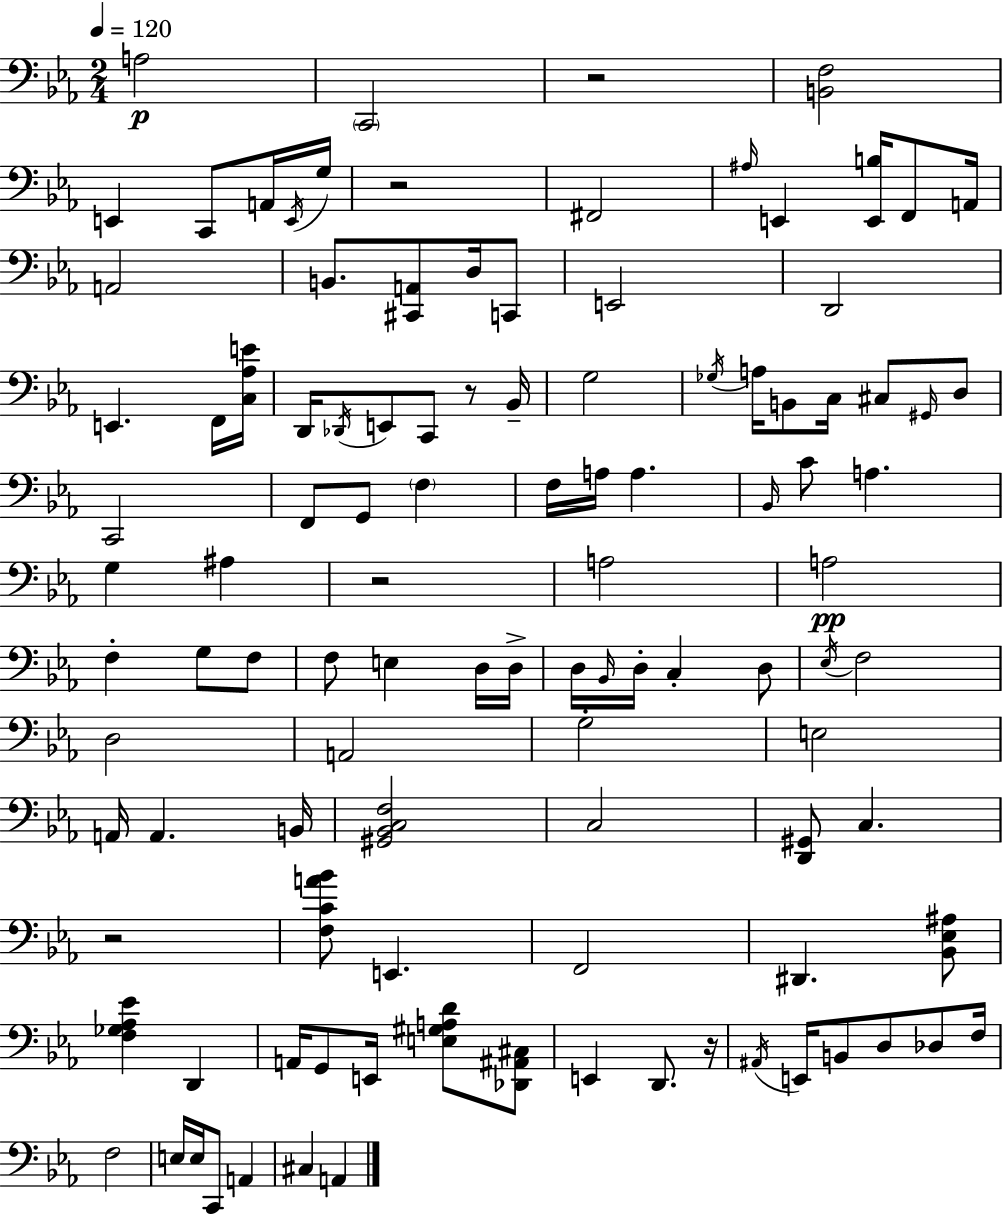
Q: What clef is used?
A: bass